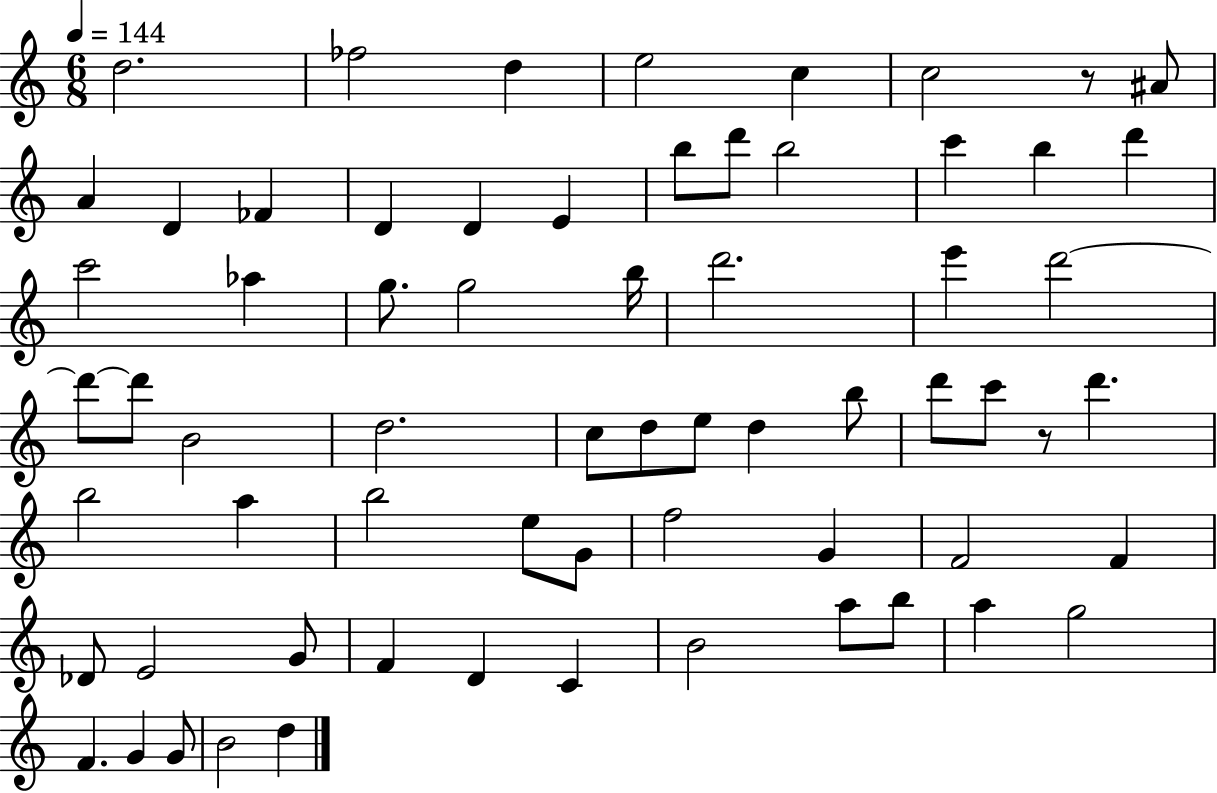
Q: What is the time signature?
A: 6/8